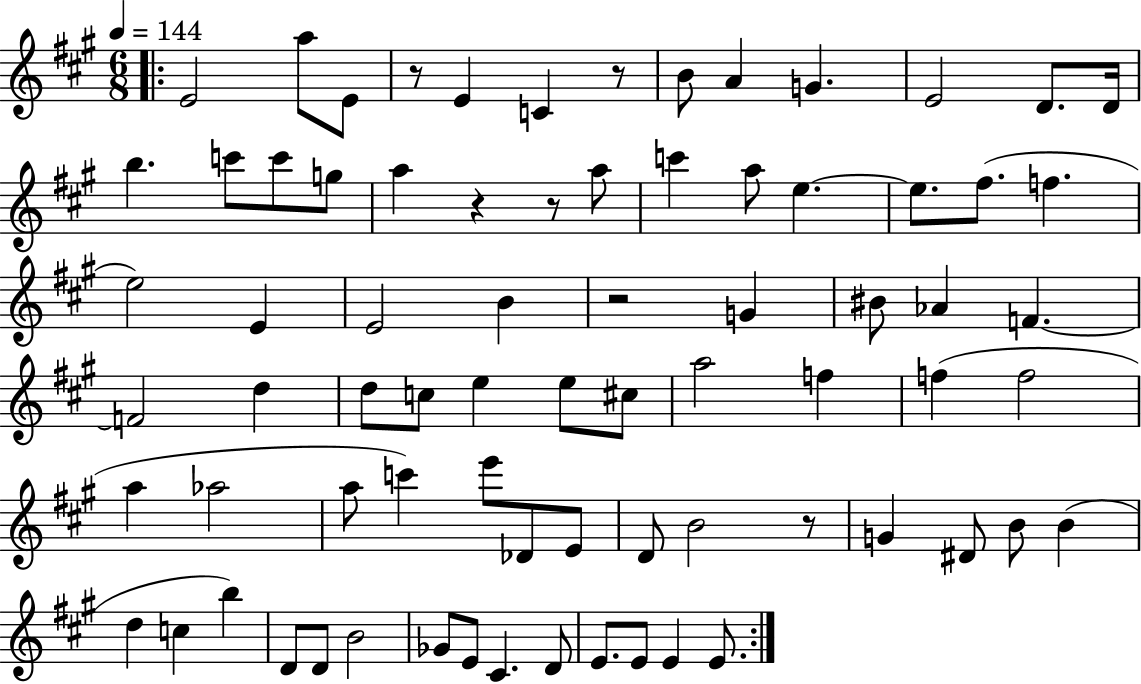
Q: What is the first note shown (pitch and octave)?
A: E4